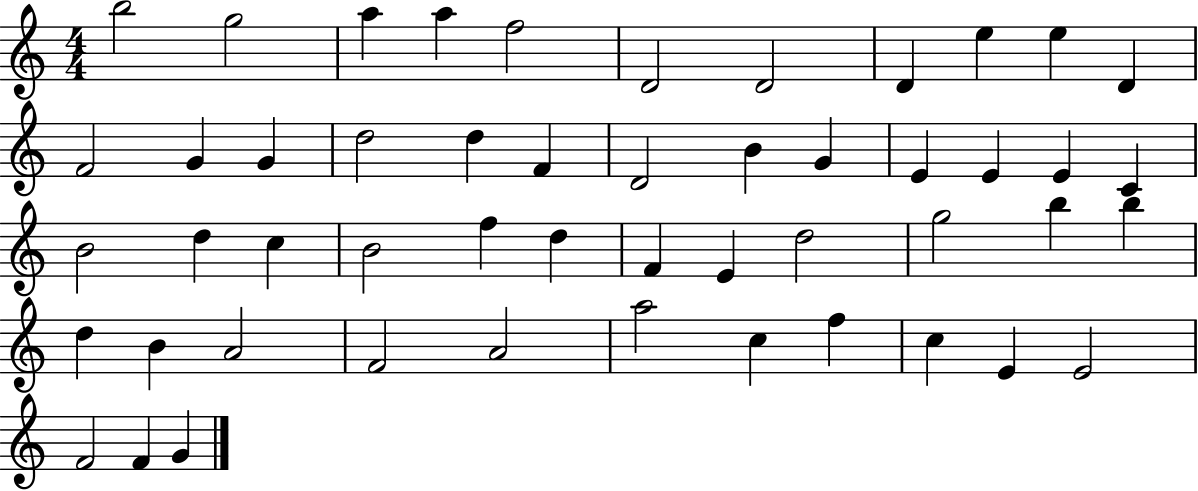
B5/h G5/h A5/q A5/q F5/h D4/h D4/h D4/q E5/q E5/q D4/q F4/h G4/q G4/q D5/h D5/q F4/q D4/h B4/q G4/q E4/q E4/q E4/q C4/q B4/h D5/q C5/q B4/h F5/q D5/q F4/q E4/q D5/h G5/h B5/q B5/q D5/q B4/q A4/h F4/h A4/h A5/h C5/q F5/q C5/q E4/q E4/h F4/h F4/q G4/q